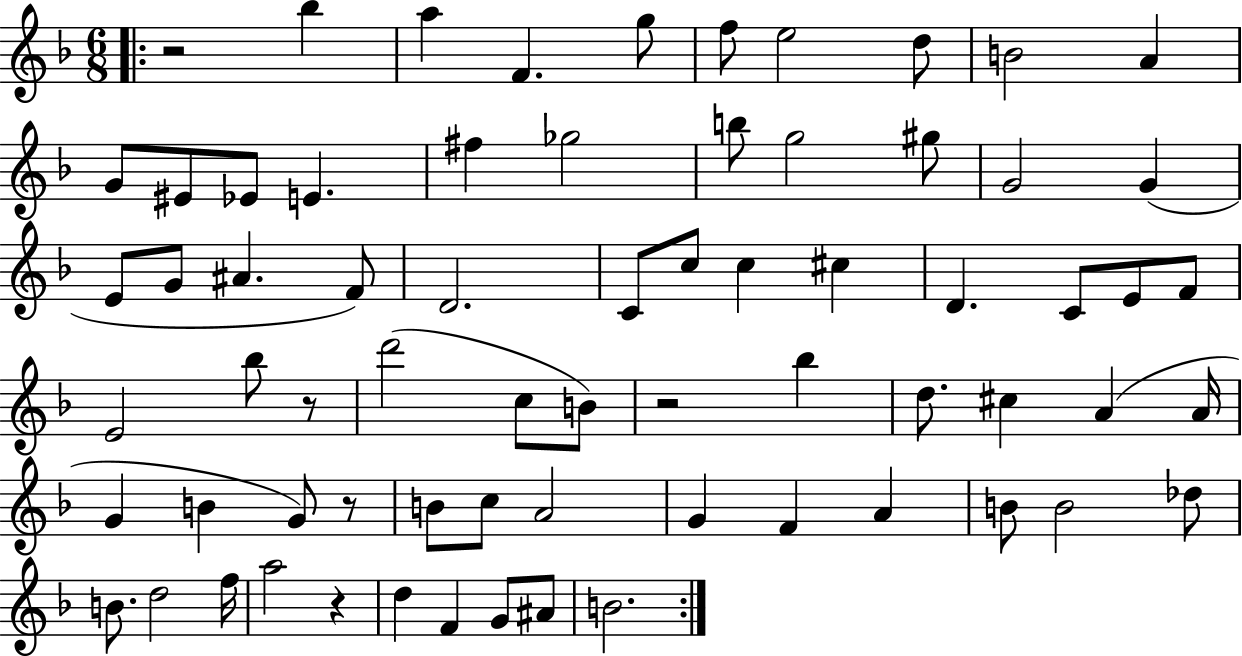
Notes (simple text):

R/h Bb5/q A5/q F4/q. G5/e F5/e E5/h D5/e B4/h A4/q G4/e E#4/e Eb4/e E4/q. F#5/q Gb5/h B5/e G5/h G#5/e G4/h G4/q E4/e G4/e A#4/q. F4/e D4/h. C4/e C5/e C5/q C#5/q D4/q. C4/e E4/e F4/e E4/h Bb5/e R/e D6/h C5/e B4/e R/h Bb5/q D5/e. C#5/q A4/q A4/s G4/q B4/q G4/e R/e B4/e C5/e A4/h G4/q F4/q A4/q B4/e B4/h Db5/e B4/e. D5/h F5/s A5/h R/q D5/q F4/q G4/e A#4/e B4/h.